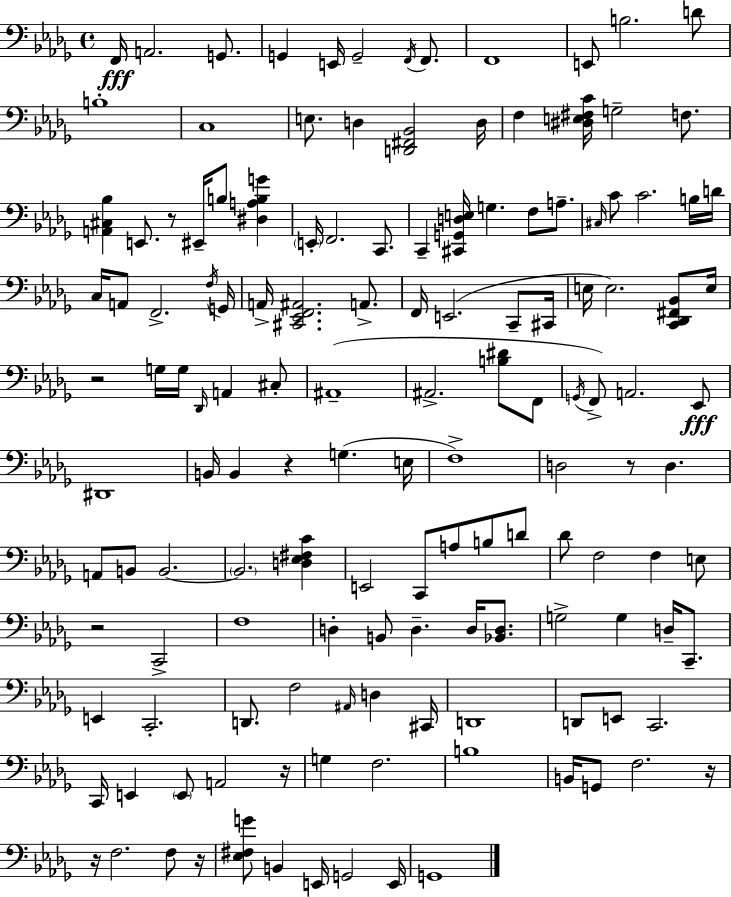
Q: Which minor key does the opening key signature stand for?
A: Bb minor